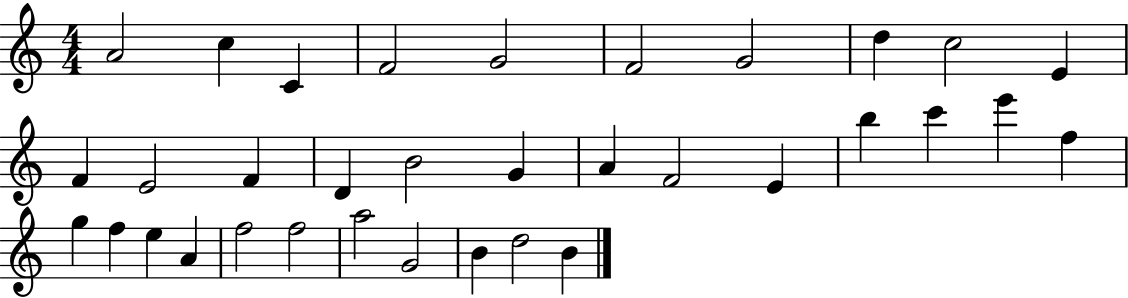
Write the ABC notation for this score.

X:1
T:
M:4/4
L:1/8
K:C
A4 c2 C2 | F4 G4 | F4 G4 | d2 c4 E2 |
F2 E4 F2 | D2 B4 G2 | A2 F4 E2 | b2 c'2 e'2 f2 |
g2 f2 e2 A2 | f4 f4 | a4 G4 | B2 d4 B2 |]